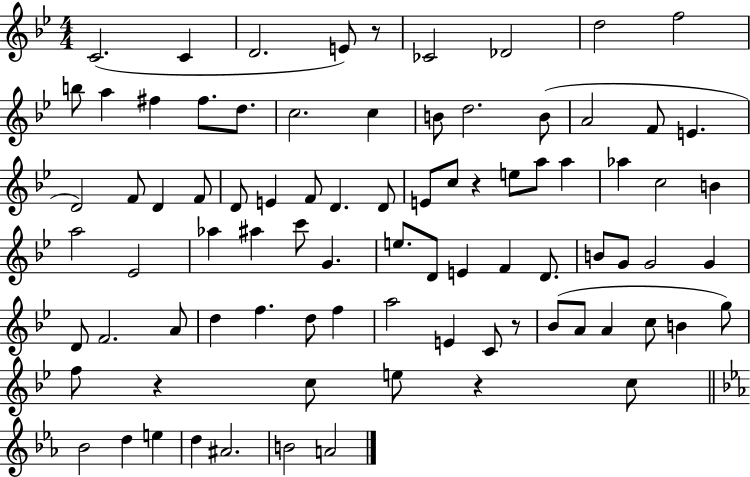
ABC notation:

X:1
T:
M:4/4
L:1/8
K:Bb
(C6 C2 | D6 =E) z | _C4 _D4 | d4 f4 |
=b a2 ^f2 ^f3/2 d3/2 | c6 c2 | =B d6 (=B | A4 F =E3 |
D4) F D2 F | D =E2 F D3 D | =E c z2 =e a a2 | _a2 c4 =B2 |
a4 E4 | _a2 ^a2 c' G3 | =e3/2 D =E2 F2 D3/2 | =B G G4 G2 |
D F6 A | d2 f3 d f2 | a4 =E2 C z | (B A A2 c =B2 g) |
f z2 c =e z2 c ||
K:Eb
B4 d2 =e2 | d2 ^A6 | =B4 =A4 |]